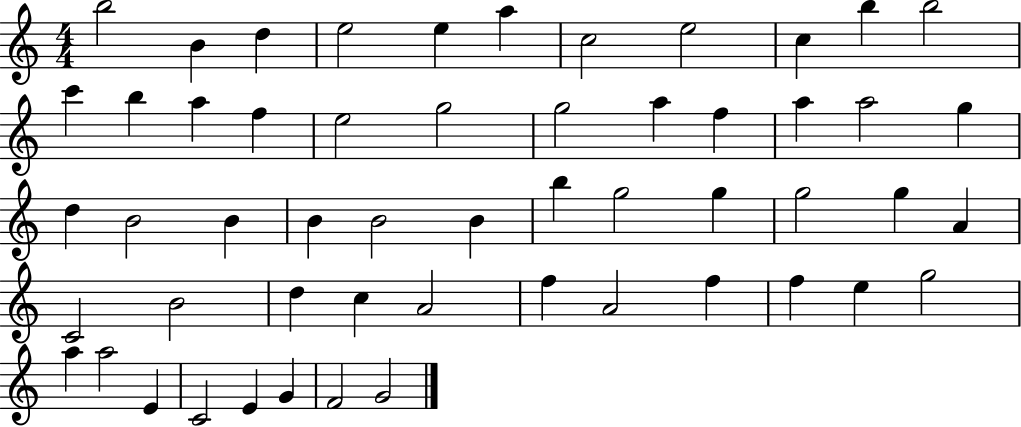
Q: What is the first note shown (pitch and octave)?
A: B5